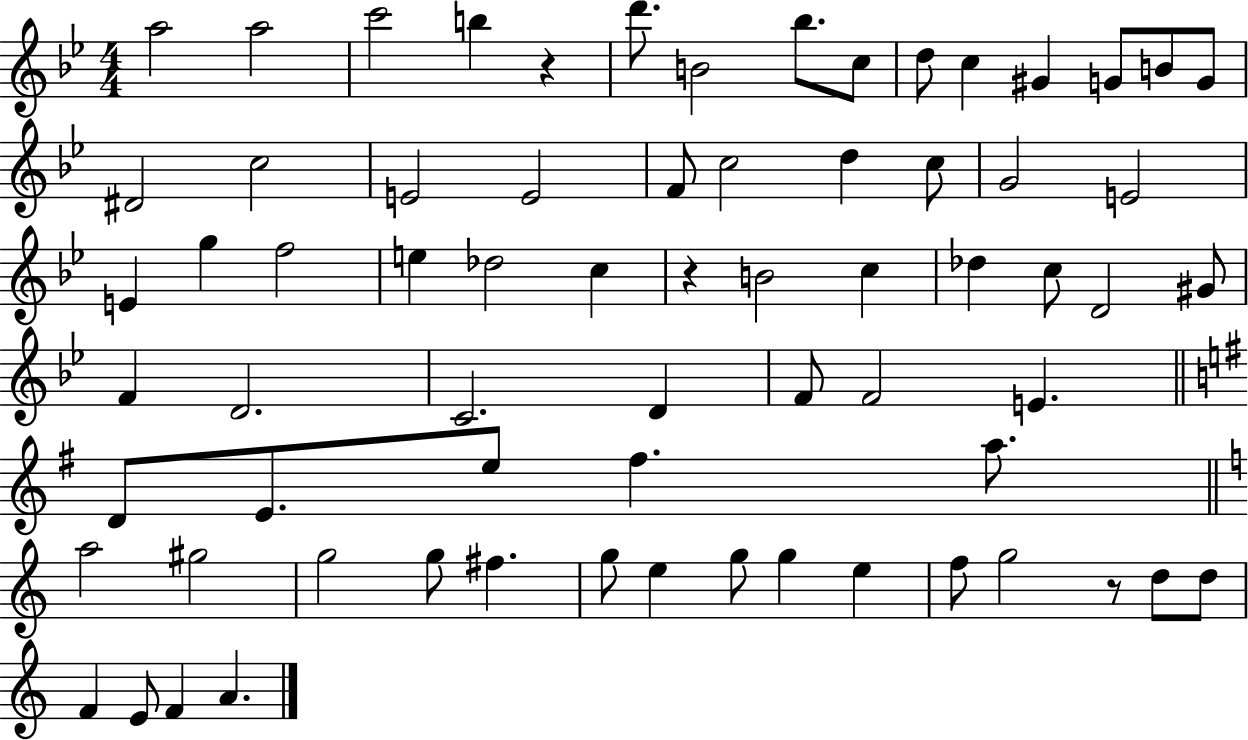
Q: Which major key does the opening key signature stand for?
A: Bb major